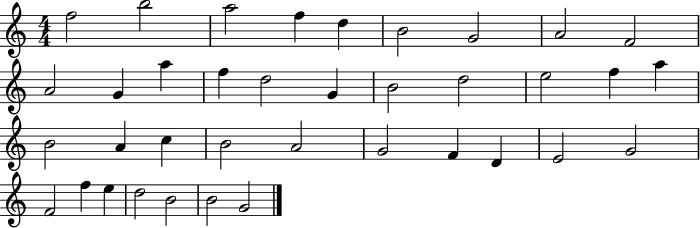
X:1
T:
M:4/4
L:1/8
K:C
f4 b4 | a4 f2 d2 | B4 G4 | A4 F4 |
A4 G2 a2 | f2 d4 G2 | B4 d4 | e4 f2 a2 |
B4 A2 c2 | B4 A4 | G4 F2 D2 | E4 G4 |
F4 f2 e2 | d4 B4 | B4 G4 |]